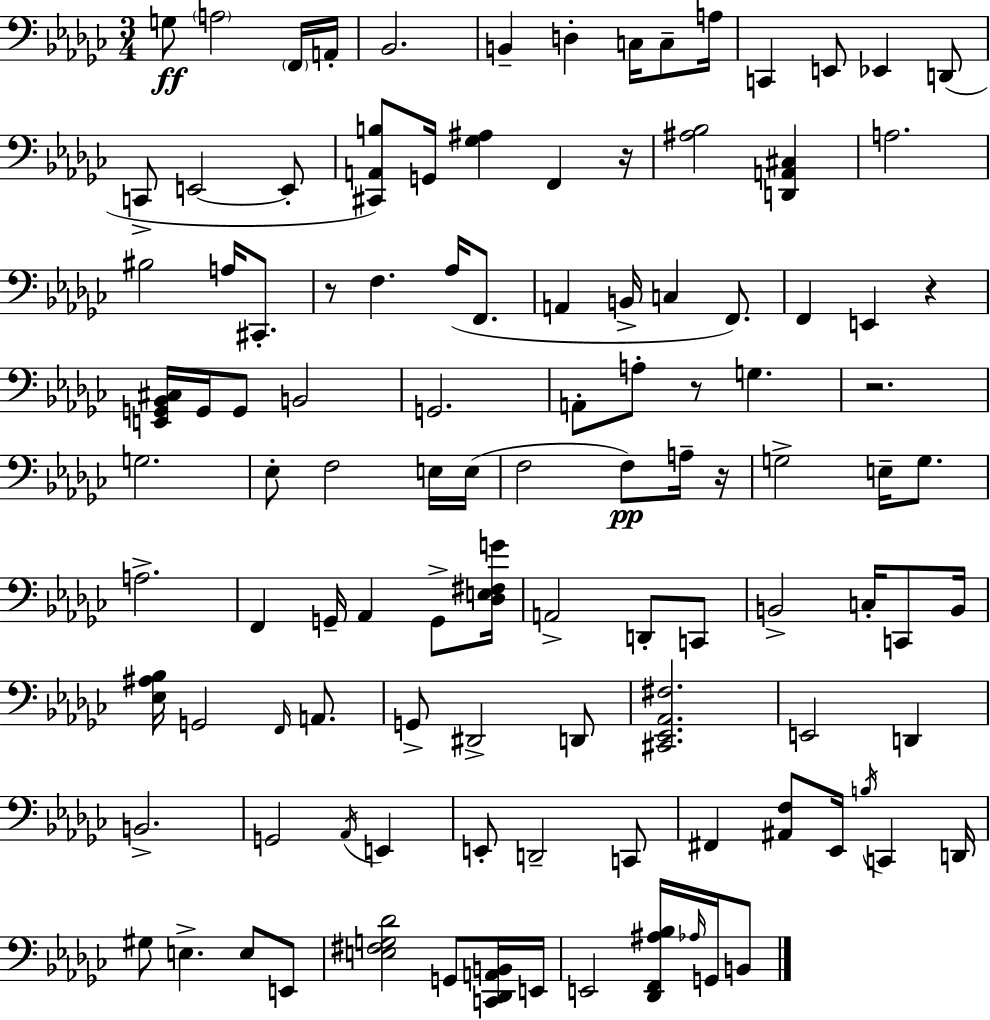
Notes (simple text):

G3/e A3/h F2/s A2/s Bb2/h. B2/q D3/q C3/s C3/e A3/s C2/q E2/e Eb2/q D2/e C2/e E2/h E2/e [C#2,A2,B3]/e G2/s [Gb3,A#3]/q F2/q R/s [A#3,Bb3]/h [D2,A2,C#3]/q A3/h. B#3/h A3/s C#2/e. R/e F3/q. Ab3/s F2/e. A2/q B2/s C3/q F2/e. F2/q E2/q R/q [E2,G2,Bb2,C#3]/s G2/s G2/e B2/h G2/h. A2/e A3/e R/e G3/q. R/h. G3/h. Eb3/e F3/h E3/s E3/s F3/h F3/e A3/s R/s G3/h E3/s G3/e. A3/h. F2/q G2/s Ab2/q G2/e [Db3,E3,F#3,G4]/s A2/h D2/e C2/e B2/h C3/s C2/e B2/s [Eb3,A#3,Bb3]/s G2/h {F2/s} A2/e. G2/e D#2/h D2/e [C#2,Eb2,Ab2,F#3]/h. E2/h D2/q B2/h. G2/h {Ab2/s} E2/q E2/e D2/h C2/e F#2/q [A#2,F3]/e Eb2/s {B3/s} C2/q D2/s G#3/e E3/q. E3/e E2/e [E3,F#3,G3,Db4]/h G2/e [C2,Db2,A2,B2]/s E2/s E2/h [Db2,F2,A#3,Bb3]/s {Ab3/s} G2/s B2/e